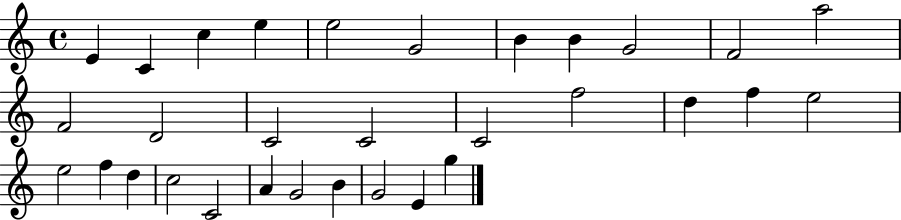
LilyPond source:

{
  \clef treble
  \time 4/4
  \defaultTimeSignature
  \key c \major
  e'4 c'4 c''4 e''4 | e''2 g'2 | b'4 b'4 g'2 | f'2 a''2 | \break f'2 d'2 | c'2 c'2 | c'2 f''2 | d''4 f''4 e''2 | \break e''2 f''4 d''4 | c''2 c'2 | a'4 g'2 b'4 | g'2 e'4 g''4 | \break \bar "|."
}